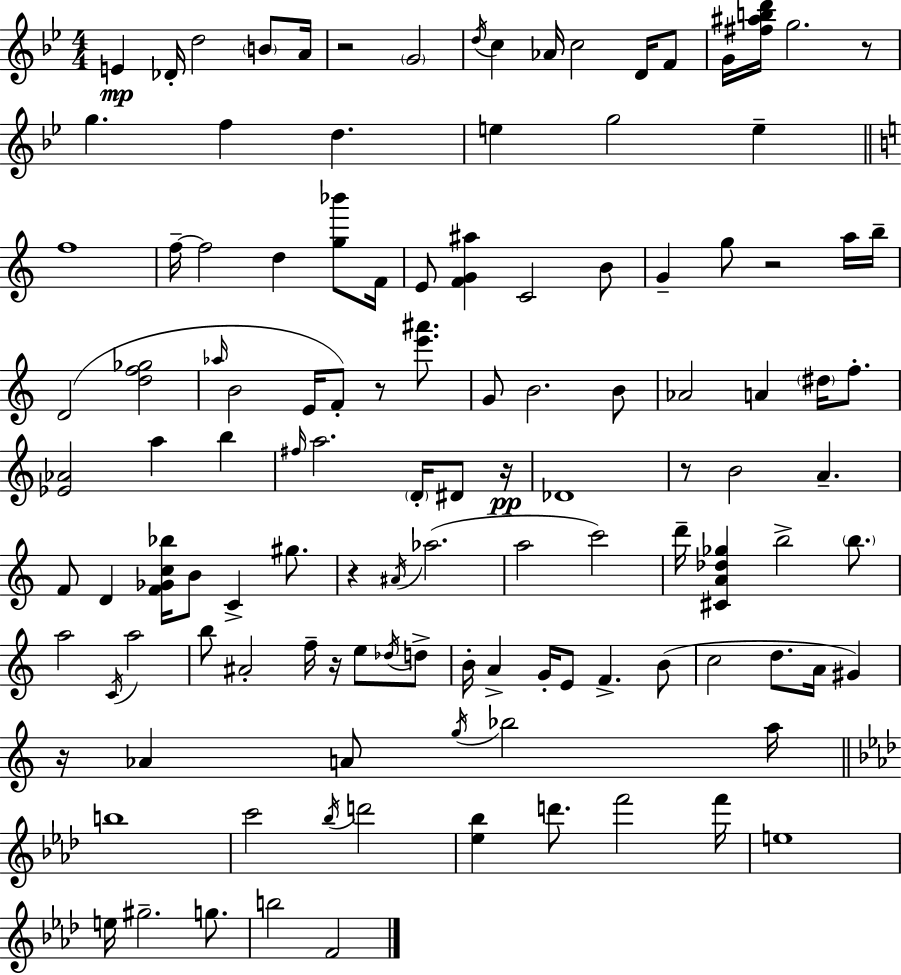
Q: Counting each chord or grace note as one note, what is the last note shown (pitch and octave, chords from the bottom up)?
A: F4